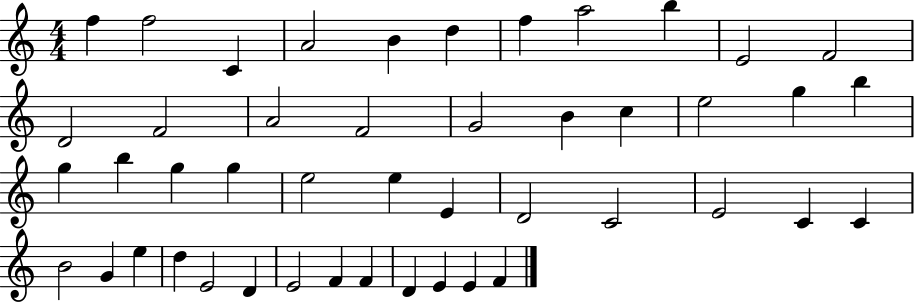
{
  \clef treble
  \numericTimeSignature
  \time 4/4
  \key c \major
  f''4 f''2 c'4 | a'2 b'4 d''4 | f''4 a''2 b''4 | e'2 f'2 | \break d'2 f'2 | a'2 f'2 | g'2 b'4 c''4 | e''2 g''4 b''4 | \break g''4 b''4 g''4 g''4 | e''2 e''4 e'4 | d'2 c'2 | e'2 c'4 c'4 | \break b'2 g'4 e''4 | d''4 e'2 d'4 | e'2 f'4 f'4 | d'4 e'4 e'4 f'4 | \break \bar "|."
}